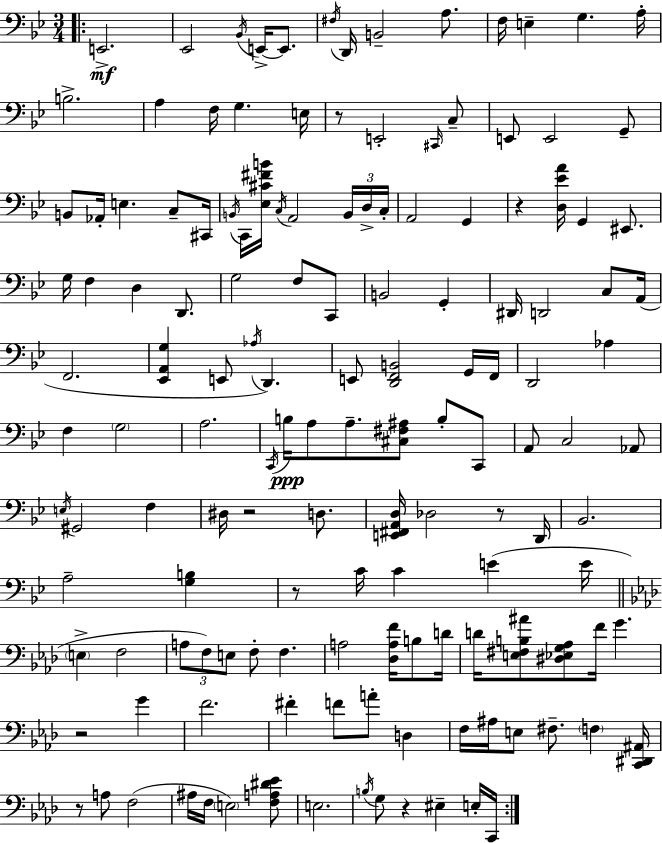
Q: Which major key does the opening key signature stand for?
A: Bb major